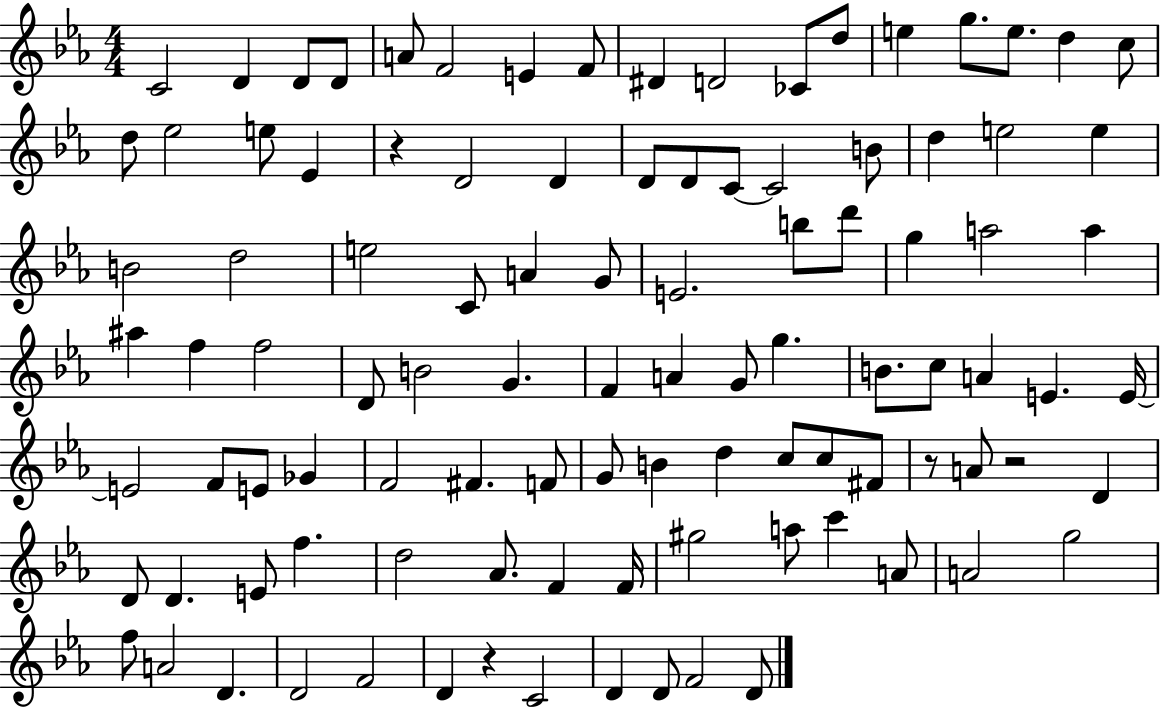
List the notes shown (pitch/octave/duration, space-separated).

C4/h D4/q D4/e D4/e A4/e F4/h E4/q F4/e D#4/q D4/h Cb4/e D5/e E5/q G5/e. E5/e. D5/q C5/e D5/e Eb5/h E5/e Eb4/q R/q D4/h D4/q D4/e D4/e C4/e C4/h B4/e D5/q E5/h E5/q B4/h D5/h E5/h C4/e A4/q G4/e E4/h. B5/e D6/e G5/q A5/h A5/q A#5/q F5/q F5/h D4/e B4/h G4/q. F4/q A4/q G4/e G5/q. B4/e. C5/e A4/q E4/q. E4/s E4/h F4/e E4/e Gb4/q F4/h F#4/q. F4/e G4/e B4/q D5/q C5/e C5/e F#4/e R/e A4/e R/h D4/q D4/e D4/q. E4/e F5/q. D5/h Ab4/e. F4/q F4/s G#5/h A5/e C6/q A4/e A4/h G5/h F5/e A4/h D4/q. D4/h F4/h D4/q R/q C4/h D4/q D4/e F4/h D4/e